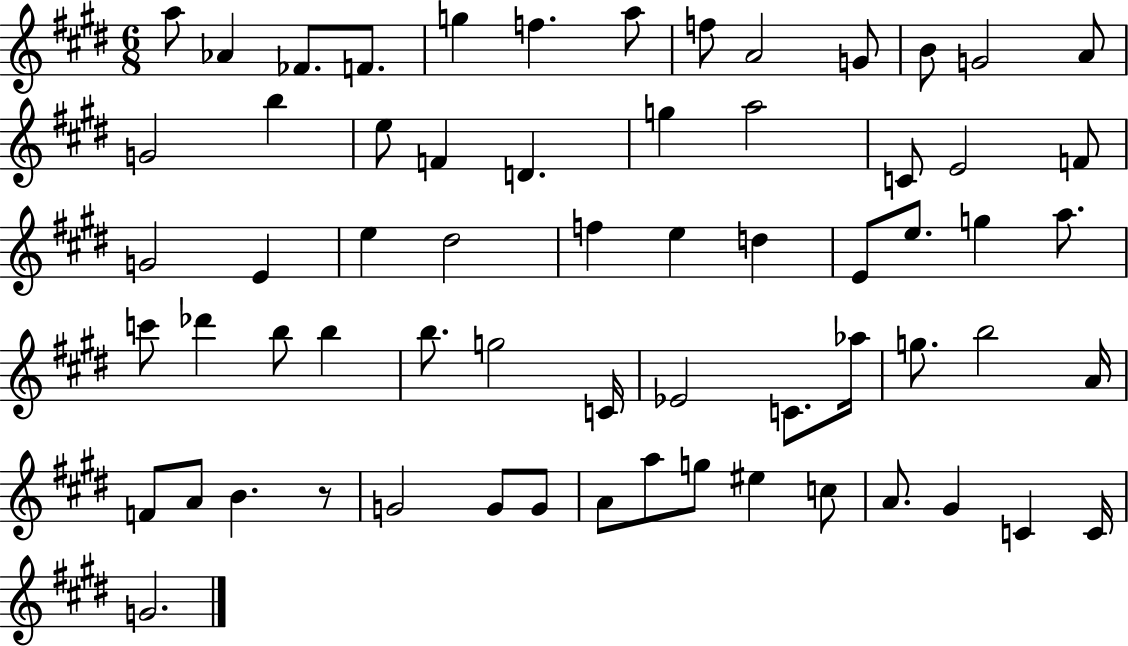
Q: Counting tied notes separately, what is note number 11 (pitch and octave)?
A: B4